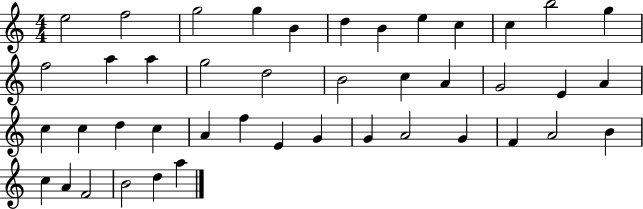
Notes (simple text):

E5/h F5/h G5/h G5/q B4/q D5/q B4/q E5/q C5/q C5/q B5/h G5/q F5/h A5/q A5/q G5/h D5/h B4/h C5/q A4/q G4/h E4/q A4/q C5/q C5/q D5/q C5/q A4/q F5/q E4/q G4/q G4/q A4/h G4/q F4/q A4/h B4/q C5/q A4/q F4/h B4/h D5/q A5/q